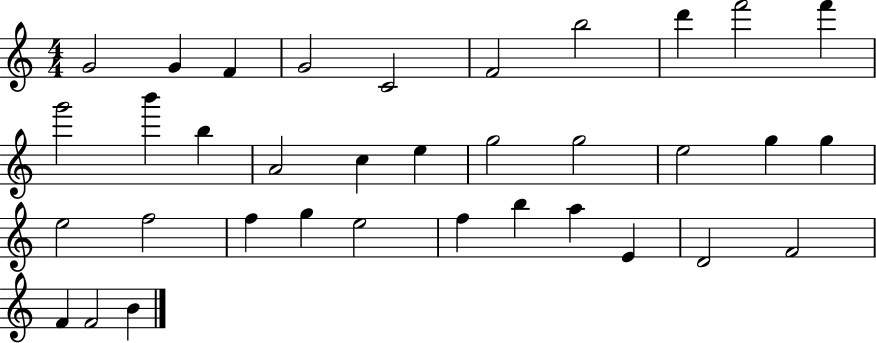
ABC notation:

X:1
T:
M:4/4
L:1/8
K:C
G4 G2 F2 | G4 C4 | F4 b4 | d'2 f'4 f'2 |
g'4 b'2 b2 | A4 c2 e2 | g4 g4 | e4 g2 g2 |
e4 f4 | f2 g2 e4 | f2 b2 a2 E2 | D4 F4 |
F2 F4 B2 |]